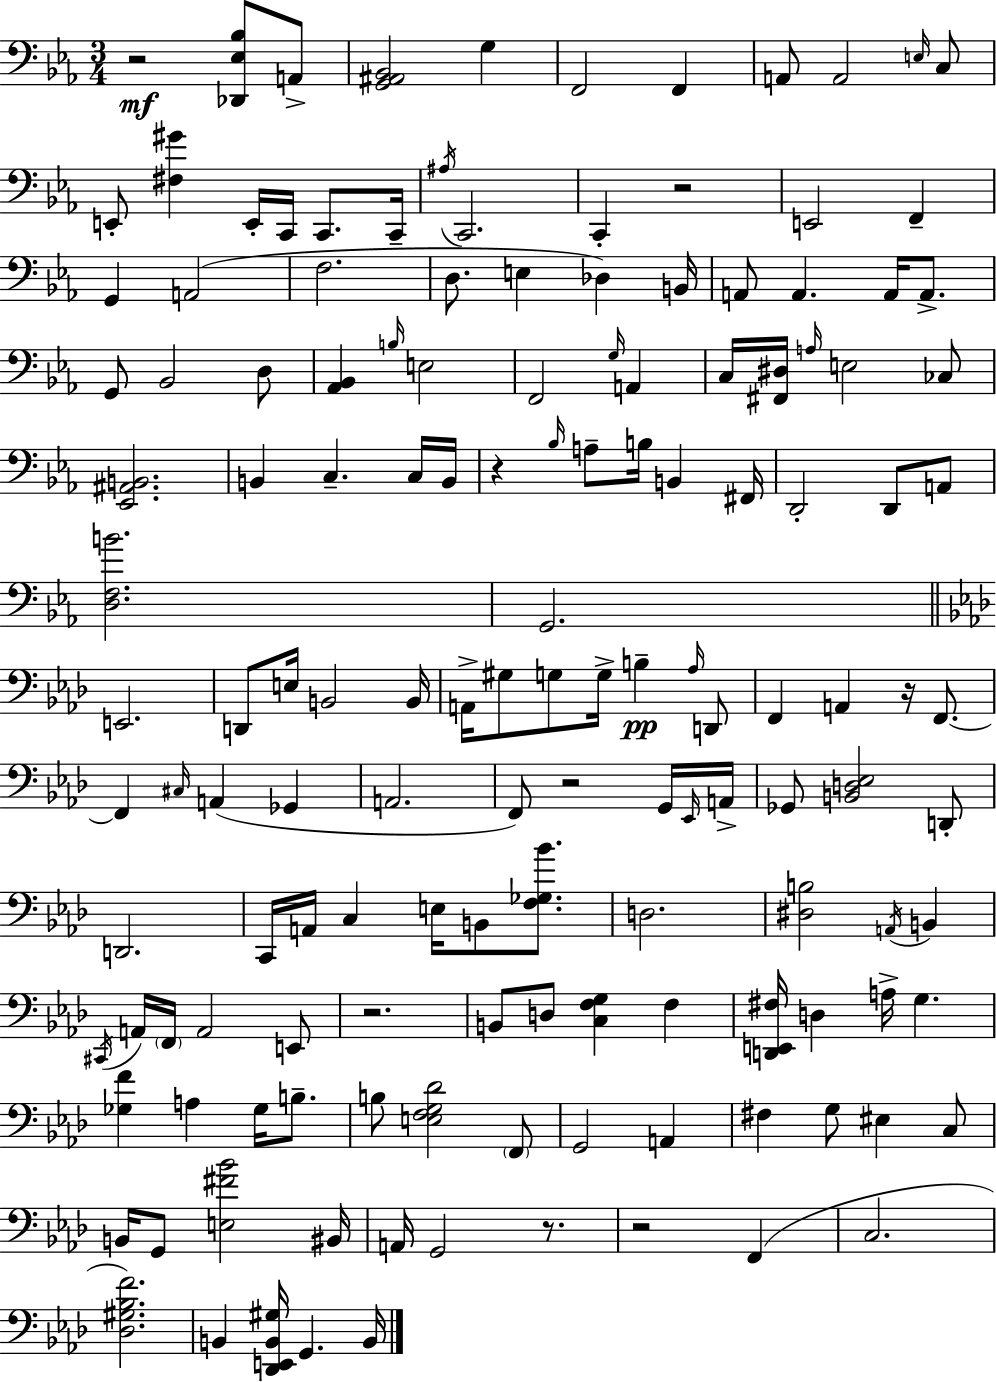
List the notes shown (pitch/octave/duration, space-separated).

R/h [Db2,Eb3,Bb3]/e A2/e [G2,A#2,Bb2]/h G3/q F2/h F2/q A2/e A2/h {E3/s} C3/e E2/e [F#3,G#4]/q E2/s C2/s C2/e. C2/s {A#3/s} C2/h. C2/q R/h E2/h F2/q G2/q A2/h F3/h. D3/e. E3/q Db3/q B2/s A2/e A2/q. A2/s A2/e. G2/e Bb2/h D3/e [Ab2,Bb2]/q {B3/s} E3/h F2/h {G3/s} A2/q C3/s [F#2,D#3]/s {A3/s} E3/h Cb3/e [Eb2,A#2,B2]/h. B2/q C3/q. C3/s B2/s R/q {Bb3/s} A3/e B3/s B2/q F#2/s D2/h D2/e A2/e [D3,F3,B4]/h. G2/h. E2/h. D2/e E3/s B2/h B2/s A2/s G#3/e G3/e G3/s B3/q {Ab3/s} D2/e F2/q A2/q R/s F2/e. F2/q {C#3/s} A2/q Gb2/q A2/h. F2/e R/h G2/s {Eb2/s} A2/s Gb2/e [B2,D3,Eb3]/h D2/e D2/h. C2/s A2/s C3/q E3/s B2/e [F3,Gb3,Bb4]/e. D3/h. [D#3,B3]/h {A2/s} B2/q {C#2/s} A2/s F2/s A2/h E2/e R/h. B2/e D3/e [C3,F3,G3]/q F3/q [D2,E2,F#3]/s D3/q A3/s G3/q. [Gb3,F4]/q A3/q Gb3/s B3/e. B3/e [E3,F3,G3,Db4]/h F2/e G2/h A2/q F#3/q G3/e E#3/q C3/e B2/s G2/e [E3,F#4,Bb4]/h B#2/s A2/s G2/h R/e. R/h F2/q C3/h. [Db3,G#3,Bb3,F4]/h. B2/q [Db2,E2,B2,G#3]/s G2/q. B2/s